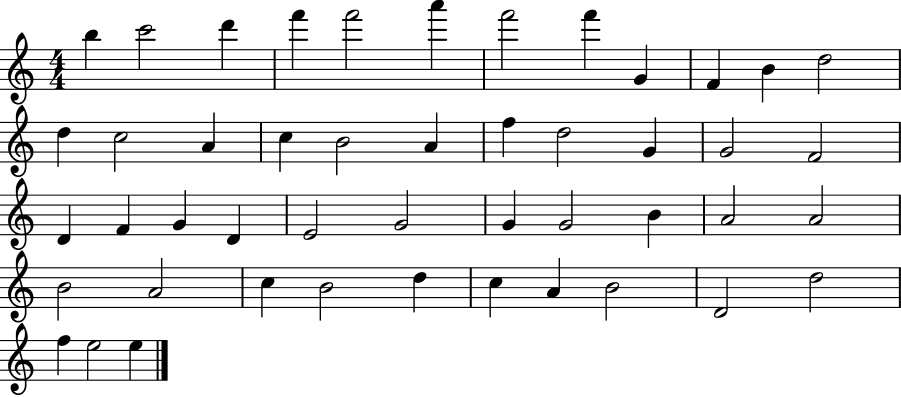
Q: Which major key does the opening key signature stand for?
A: C major